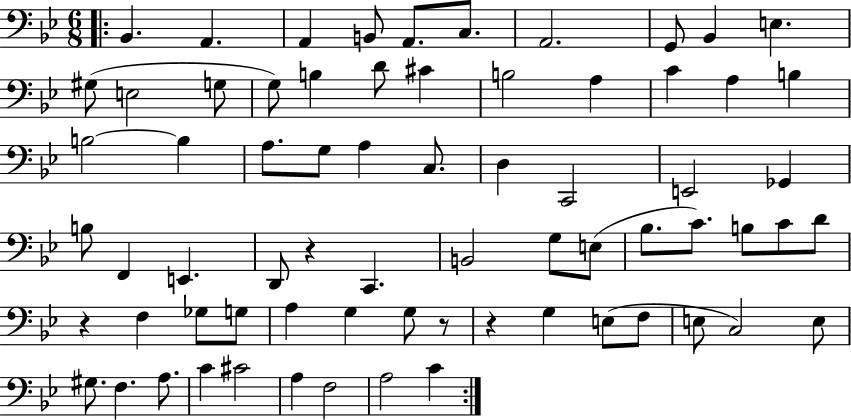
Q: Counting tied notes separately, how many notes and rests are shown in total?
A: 70